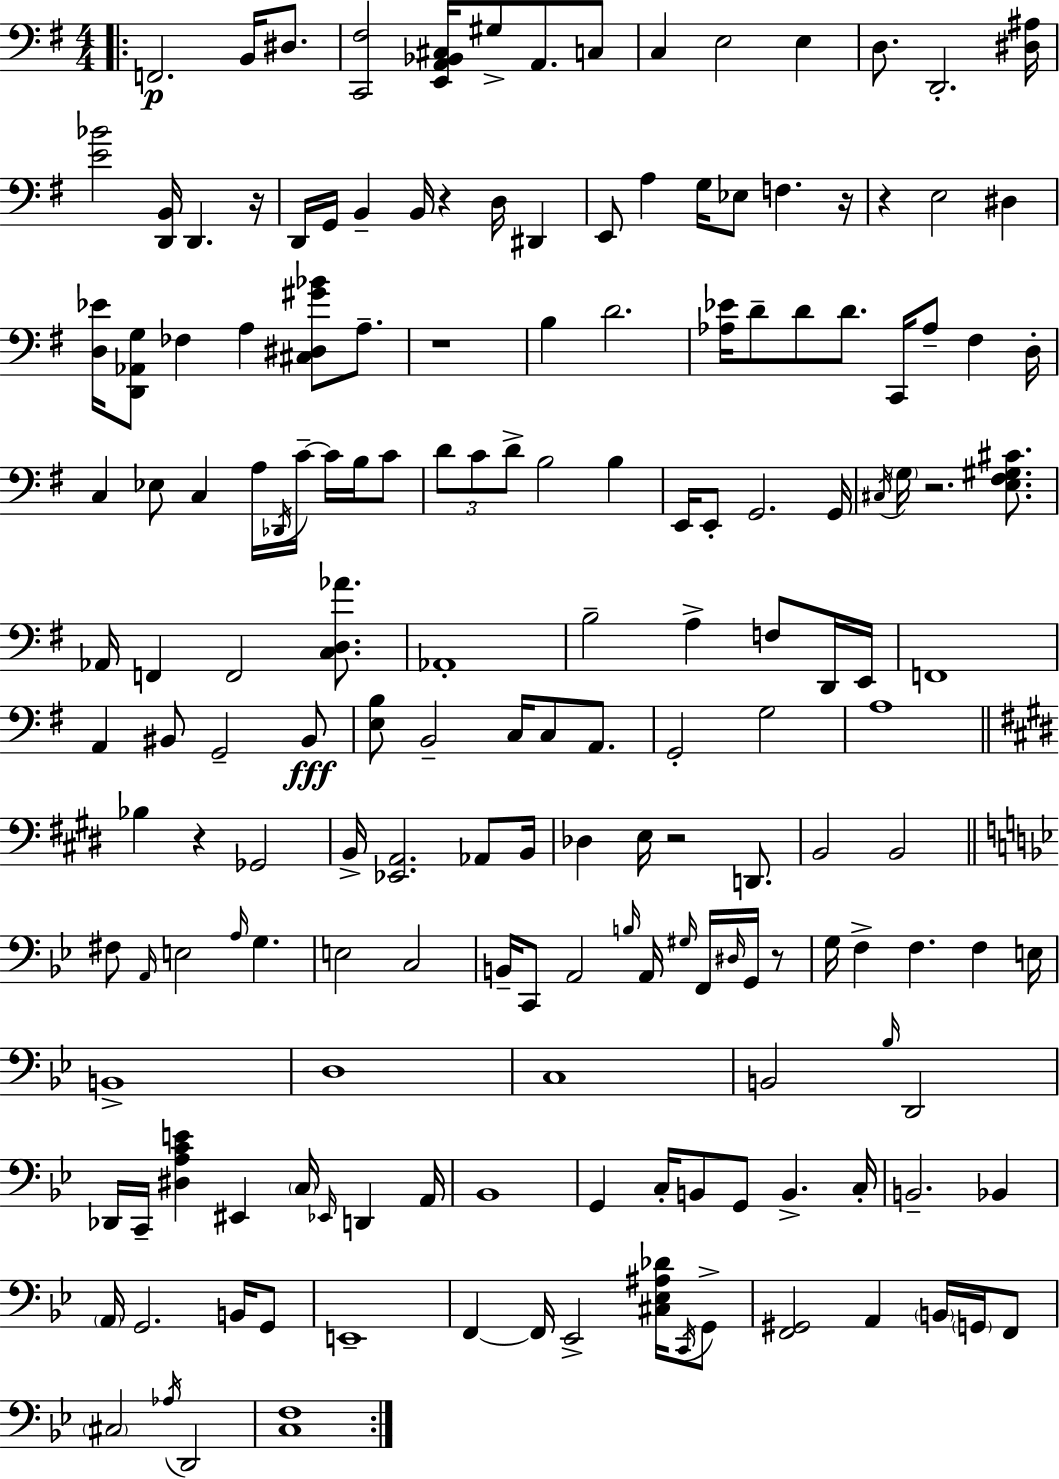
X:1
T:
M:4/4
L:1/8
K:G clef=bass
|: !p!=F,,6 B,,/2 ^D,3/2 | [C,,F,]4 [E,,A,,_B,,^C,]/2 !accent!^G, A,,3/2 =C, | C,2 E,4 E,2 | D,3/2 .D,,6 [^D,^A,]/2 |
[E_B]4 [D,,=B,,]/2 D,,3 z/2 | D,,/2 G,,/2 !tenuto!B,,2 B,,/2 z2 D,/2 ^D,,2 | E,, A,2 G,/2 _E, =F,3 z/2 | z2 E,4 ^D,2 |
[D,_E]/2 [D,,_A,,G,] _F,2 =A,2 [^C,^D,^G_B] !tenuto!=A,3/2 | z8 | B,2 D6 | [_A,_E]/2 !tenuto!D D D3/2 C,,/2 !tenuto!_A, F,2 .D,/2 |
C,2 _E, C,2 A,/2 {/_D,,/2} !tenuto!C/2- C/2 B,/2 C | (3D C !accent!D B,4 B,2 | E,,/2 .E,, G,,6 G,,/2 | {/^C,/2} G,/2 z6 [E,F,^G,^C]3/2 |
_A,,/2 =F,,2 =F,,4 [C,D,_A]3/2 | ._A,,8 | !tenuto!B,4 !accent!A,2 =F, D,,/2 E,,/2 | =F,,8 |
A,,2 ^B,, !tenuto!G,,4 !fff!^B,, | [E,B,] !tenuto!B,,4 C,/2 C, A,,3/2 | .G,,4 G,4 | A,8 ||
K:E clef=bass
_B,2 z2 _G,,4 | !accent!B,,/2 [_E,,A,,]6 _A,, B,,/2 | _D,2 E,/2 z4 =D,,3/2 | B,,4 B,,4 ||
K:Bb clef=bass
^F, {A,,/2} =E,4 {A,/2} G,3 | =E,4 C,4 | !tenuto!=B,,/2 C,, A,,4 {=B,/2} A,,/2 {^G,/2} F,,/2 {^D,/2} =G,,/2 z | G,/2 !accent!F,2 F,3 F,2 =E,/2 |
!accent!=B,,8 | D,8 | C,8 | =B,,4 {_B,/2} D,,4 |
_D,,/2 !tenuto!C,,/2 [^D,A,C=E]2 ^E,,2 C,/2 {_E,,/2} =D,,2 A,,/2 | B,,8 | G,,2 .C,/2 =B,, G,, !accent!=B,,3 .C,/2 | !tenuto!=B,,6 _B,,2 |
A,,/2 G,,6 =B,,/2 G,, | !tenuto!=E,,8 | F,,2- F,,/2 !accent!E,,4 [^C,E,^A,_D]/2 {/=C,,/2} !accent!G,, | [F,,^G,,]4 A,,2 =B,,/2 =G,,/2 F,, |
^C,4 {/_A,/2} D,,4 | [C,F,]8 :|